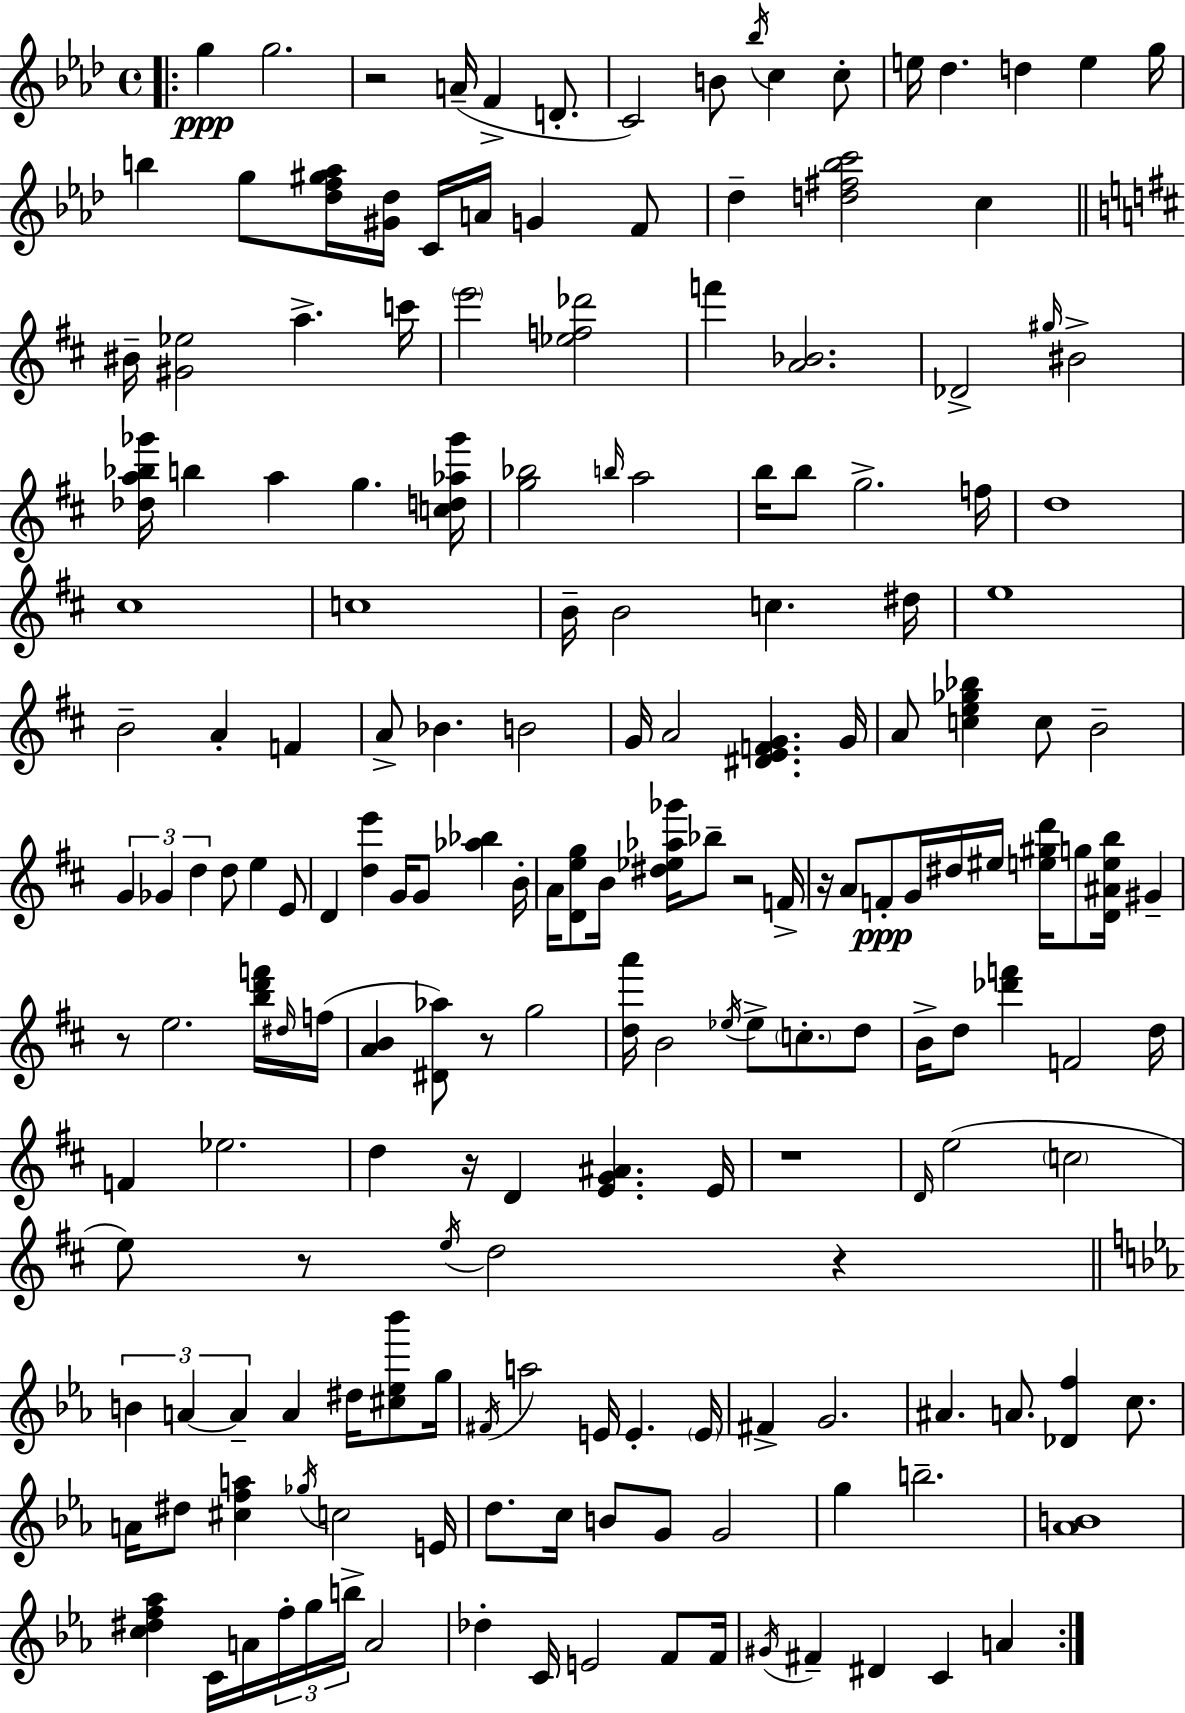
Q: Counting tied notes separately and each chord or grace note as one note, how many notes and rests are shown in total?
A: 186